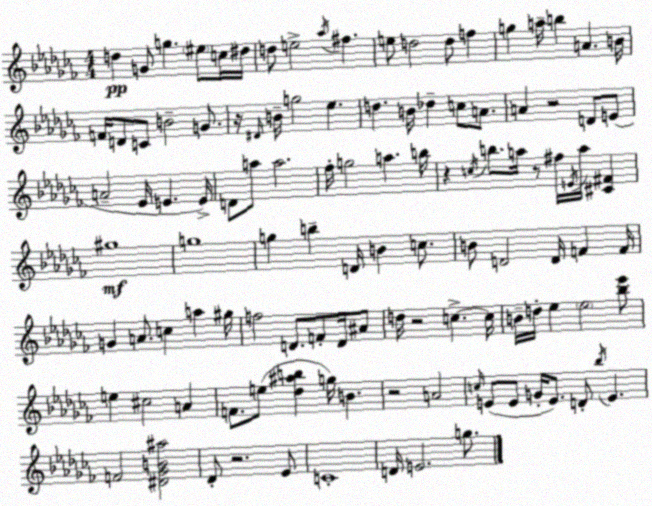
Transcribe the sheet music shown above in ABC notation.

X:1
T:
M:4/4
L:1/8
K:Abm
!pp!=d2 =G =g3 ^e =c/2 ^d/2 | =d !accent!=e4 {/a/2} ^f3 | =e =d4 =d =f2 | =g2 !tenuto!=a/2 =b2 =A3 =B/2 |
=F/2 =D =C !tenuto!=B4 =G3/2 | z/2 {^D/2} !tenuto!=B/2 =g4 e3 | =d3 =B/2 !tenuto!_d2 =c =A3/2 | =A2 z4 =D (=E |
!tenuto!=A4 E/2 =E3 !accent!=E/2) | =D =a =a6 | .f/2 =g4 =a3 =b/2 | z2 {/=c/2} =b3/2 =a/2 z ^f/2 {/=E/2} =a/2 [^C^F]2 |
!mf!^g8 | =g8 | =g2 !tenuto!=b2 =D/2 =B2 =c3/2 | =B =D4 =D/2 =F2 =F/2 |
=G2 =A3/2 =c2 =a2 ^g/2 | =f4 =D3/2 .=F =D/2 ^A | =d/2 z4 !accent!=c3- =c/2 | !tenuto!=B/2 .=d/2 e2 e4 [_be'] |
=e2 ^c4 =A2 | =F3/2 (=e [d^a=b]2 =g/2) =B3 | z4 =A4 | {=c/2} (=E =E .=G/2 =E3/2) .=D {/b/2} =E3 |
=F4 [^DG=B^a]4 | .D z6 E | .=C8 | =D/2 =E6 =g3/2 |]